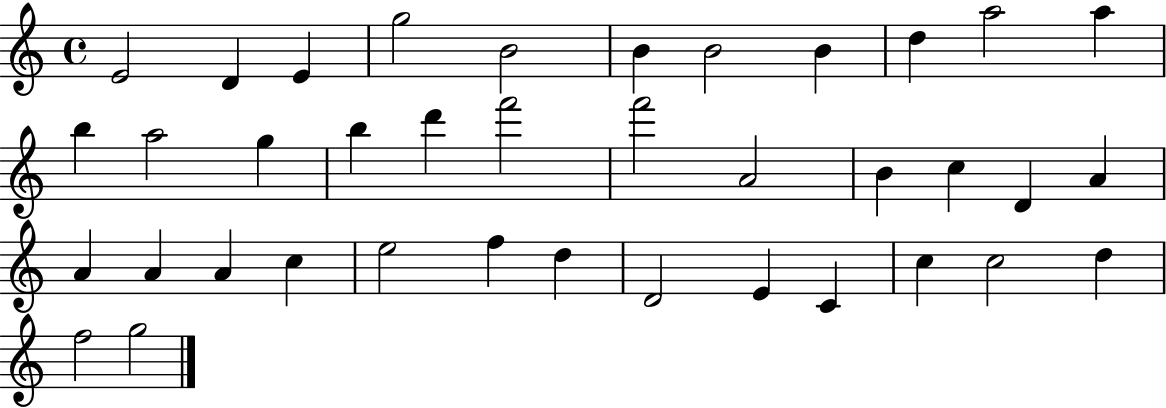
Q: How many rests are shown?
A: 0